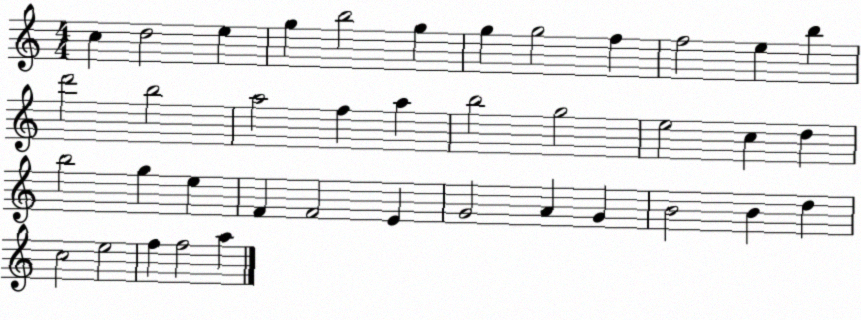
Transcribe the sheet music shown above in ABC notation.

X:1
T:
M:4/4
L:1/8
K:C
c2 d4 e2 | g2 b4 g2 | g2 g4 f2 | f4 e2 b2 |
d'4 b4 | a4 f2 a2 | b4 g4 | e4 c2 d2 |
b4 g2 e2 | F2 F4 E2 | G4 A2 G2 | B4 B2 d2 |
c4 e4 | f2 f4 a2 |]